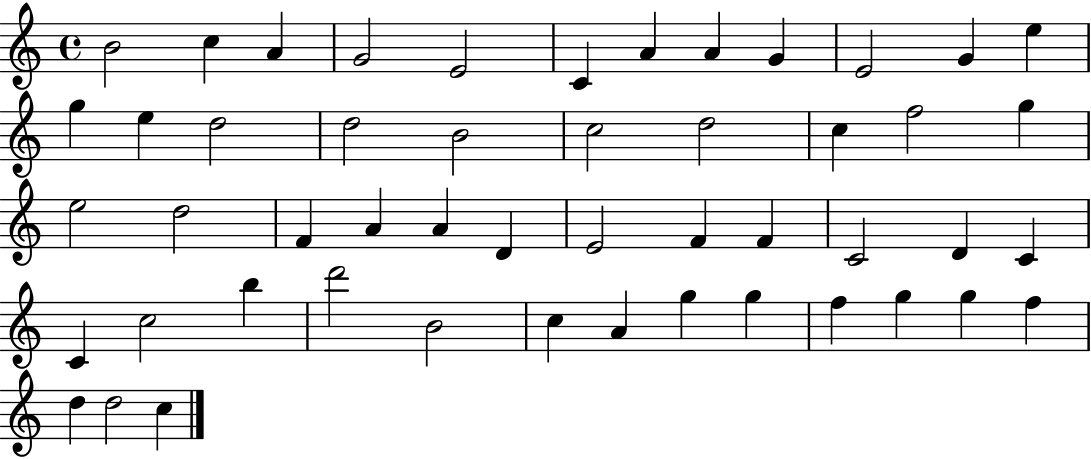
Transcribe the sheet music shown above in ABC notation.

X:1
T:
M:C
L:1/8
K:C
B4 c2 A2 | G4 E4 | C2 A2 A2 G2 | E4 G2 e2 |
g2 e2 d4 | d4 B4 | c4 d4 | c2 f4 g2 |
e4 d4 | F2 A2 A2 D2 | E4 F2 F2 | C4 D2 C2 |
C2 c4 b2 | d'4 B4 | c2 A2 g2 g2 | f2 g2 g2 f2 |
d2 d4 c2 |]